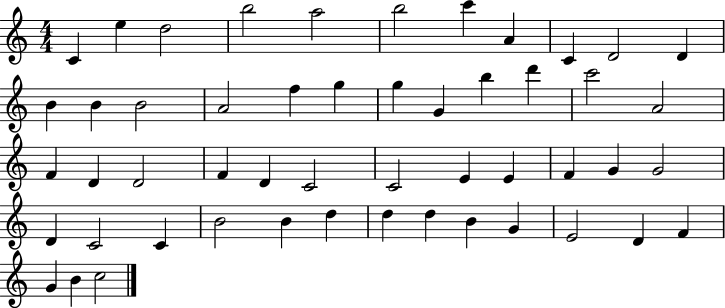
X:1
T:
M:4/4
L:1/8
K:C
C2 e2 d4 | b4 a4 | b4 c'2 A2 | C2 D4 D2 |
B2 B2 B4 | A4 f2 g2 | g2 G2 b2 d'2 | c'4 A4 |
F2 D2 D4 | F2 D2 C4 | C4 E2 E2 | F2 G2 G4 |
D2 C4 C2 | B4 B2 d2 | d2 d2 B2 G2 | E4 D2 F2 |
G2 B2 c4 |]